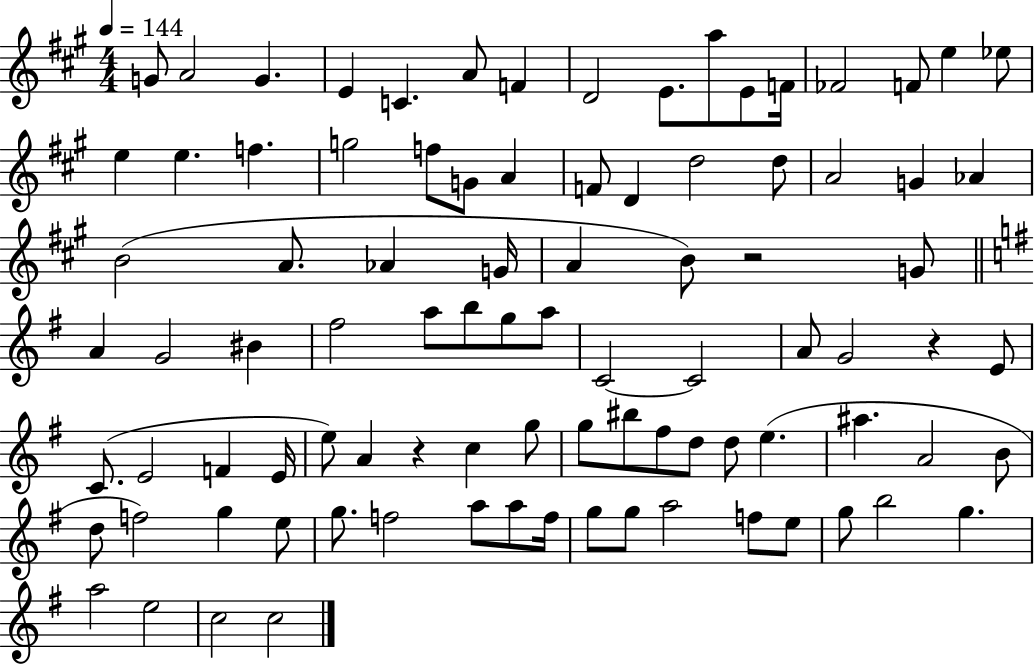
{
  \clef treble
  \numericTimeSignature
  \time 4/4
  \key a \major
  \tempo 4 = 144
  g'8 a'2 g'4. | e'4 c'4. a'8 f'4 | d'2 e'8. a''8 e'8 f'16 | fes'2 f'8 e''4 ees''8 | \break e''4 e''4. f''4. | g''2 f''8 g'8 a'4 | f'8 d'4 d''2 d''8 | a'2 g'4 aes'4 | \break b'2( a'8. aes'4 g'16 | a'4 b'8) r2 g'8 | \bar "||" \break \key g \major a'4 g'2 bis'4 | fis''2 a''8 b''8 g''8 a''8 | c'2~ c'2 | a'8 g'2 r4 e'8 | \break c'8.( e'2 f'4 e'16 | e''8) a'4 r4 c''4 g''8 | g''8 bis''8 fis''8 d''8 d''8 e''4.( | ais''4. a'2 b'8 | \break d''8 f''2) g''4 e''8 | g''8. f''2 a''8 a''8 f''16 | g''8 g''8 a''2 f''8 e''8 | g''8 b''2 g''4. | \break a''2 e''2 | c''2 c''2 | \bar "|."
}